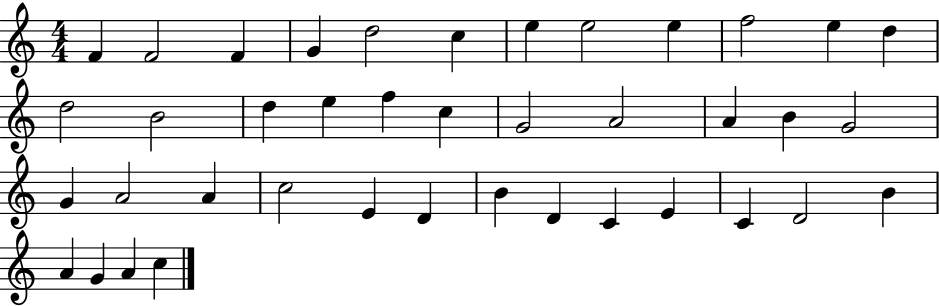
F4/q F4/h F4/q G4/q D5/h C5/q E5/q E5/h E5/q F5/h E5/q D5/q D5/h B4/h D5/q E5/q F5/q C5/q G4/h A4/h A4/q B4/q G4/h G4/q A4/h A4/q C5/h E4/q D4/q B4/q D4/q C4/q E4/q C4/q D4/h B4/q A4/q G4/q A4/q C5/q